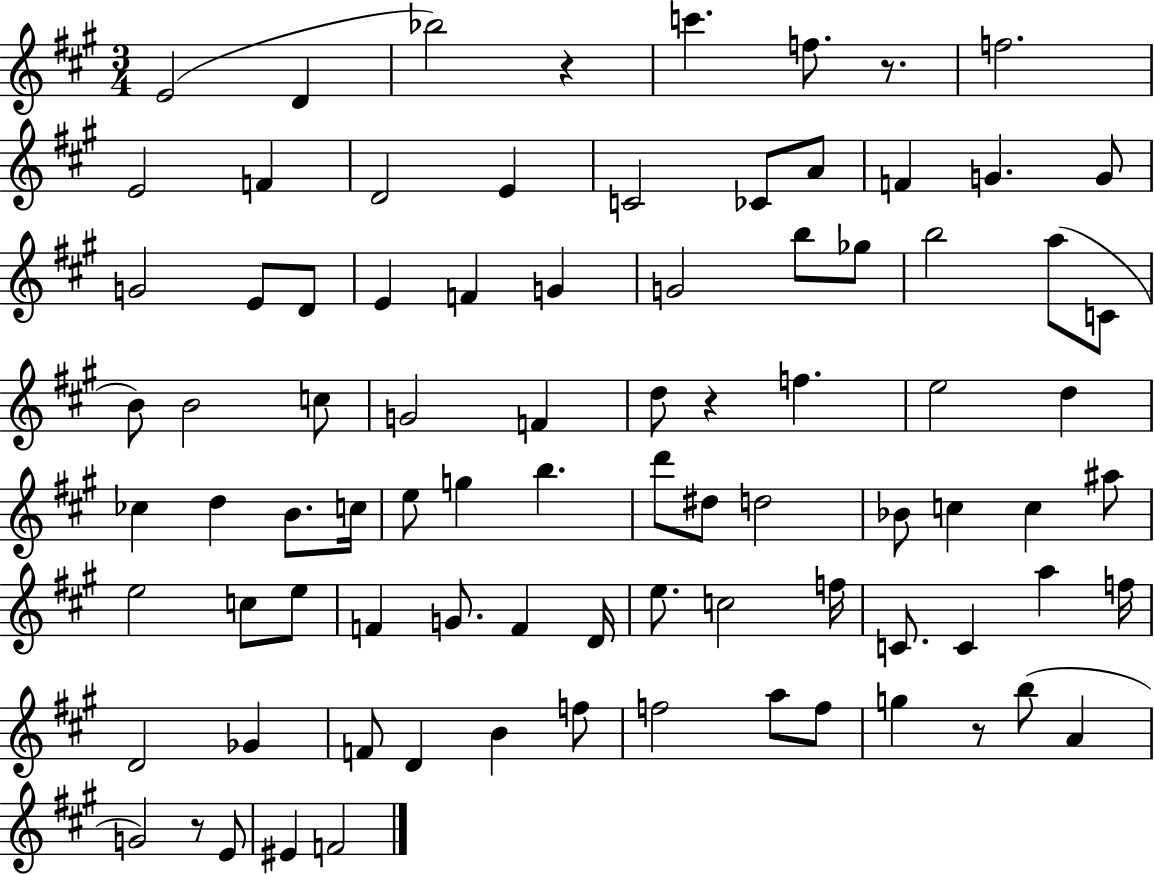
E4/h D4/q Bb5/h R/q C6/q. F5/e. R/e. F5/h. E4/h F4/q D4/h E4/q C4/h Cb4/e A4/e F4/q G4/q. G4/e G4/h E4/e D4/e E4/q F4/q G4/q G4/h B5/e Gb5/e B5/h A5/e C4/e B4/e B4/h C5/e G4/h F4/q D5/e R/q F5/q. E5/h D5/q Cb5/q D5/q B4/e. C5/s E5/e G5/q B5/q. D6/e D#5/e D5/h Bb4/e C5/q C5/q A#5/e E5/h C5/e E5/e F4/q G4/e. F4/q D4/s E5/e. C5/h F5/s C4/e. C4/q A5/q F5/s D4/h Gb4/q F4/e D4/q B4/q F5/e F5/h A5/e F5/e G5/q R/e B5/e A4/q G4/h R/e E4/e E#4/q F4/h